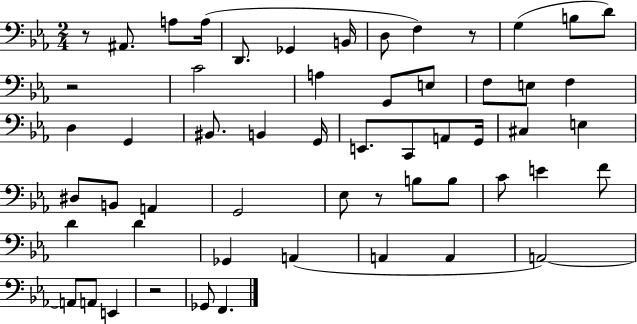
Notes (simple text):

R/e A#2/e. A3/e A3/s D2/e. Gb2/q B2/s D3/e F3/q R/e G3/q B3/e D4/e R/h C4/h A3/q G2/e E3/e F3/e E3/e F3/q D3/q G2/q B#2/e. B2/q G2/s E2/e. C2/e A2/e G2/s C#3/q E3/q D#3/e B2/e A2/q G2/h Eb3/e R/e B3/e B3/e C4/e E4/q F4/e D4/q D4/q Gb2/q A2/q A2/q A2/q A2/h A2/e A2/e E2/q R/h Gb2/e F2/q.